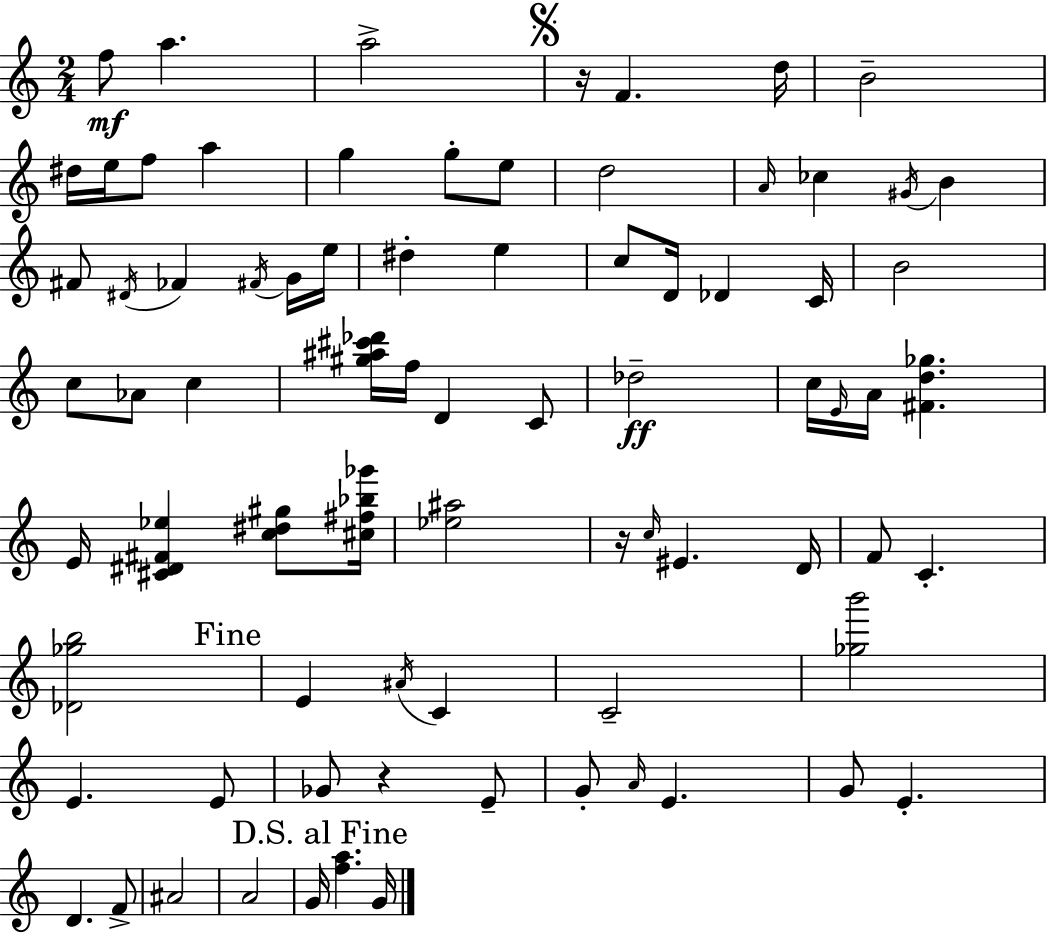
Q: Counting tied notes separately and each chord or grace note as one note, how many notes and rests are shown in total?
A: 78